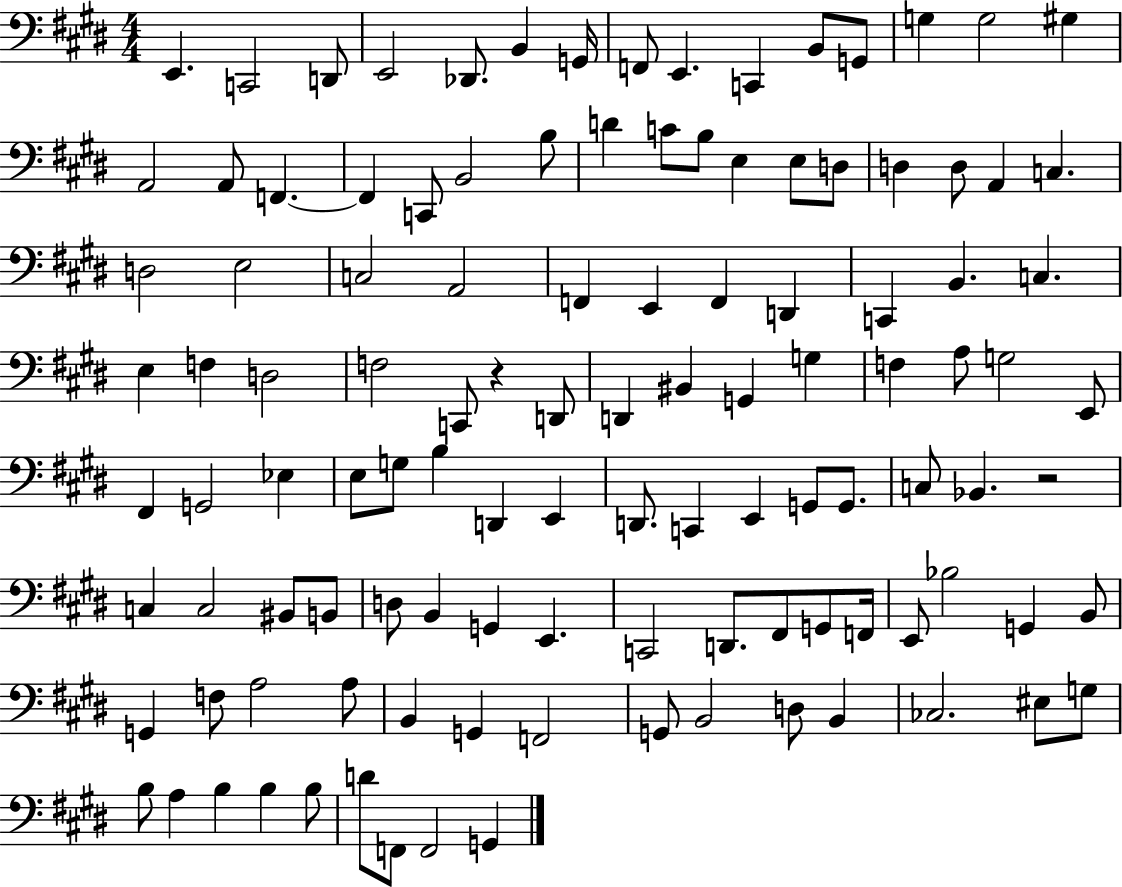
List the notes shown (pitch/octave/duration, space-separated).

E2/q. C2/h D2/e E2/h Db2/e. B2/q G2/s F2/e E2/q. C2/q B2/e G2/e G3/q G3/h G#3/q A2/h A2/e F2/q. F2/q C2/e B2/h B3/e D4/q C4/e B3/e E3/q E3/e D3/e D3/q D3/e A2/q C3/q. D3/h E3/h C3/h A2/h F2/q E2/q F2/q D2/q C2/q B2/q. C3/q. E3/q F3/q D3/h F3/h C2/e R/q D2/e D2/q B#2/q G2/q G3/q F3/q A3/e G3/h E2/e F#2/q G2/h Eb3/q E3/e G3/e B3/q D2/q E2/q D2/e. C2/q E2/q G2/e G2/e. C3/e Bb2/q. R/h C3/q C3/h B#2/e B2/e D3/e B2/q G2/q E2/q. C2/h D2/e. F#2/e G2/e F2/s E2/e Bb3/h G2/q B2/e G2/q F3/e A3/h A3/e B2/q G2/q F2/h G2/e B2/h D3/e B2/q Cb3/h. E#3/e G3/e B3/e A3/q B3/q B3/q B3/e D4/e F2/e F2/h G2/q